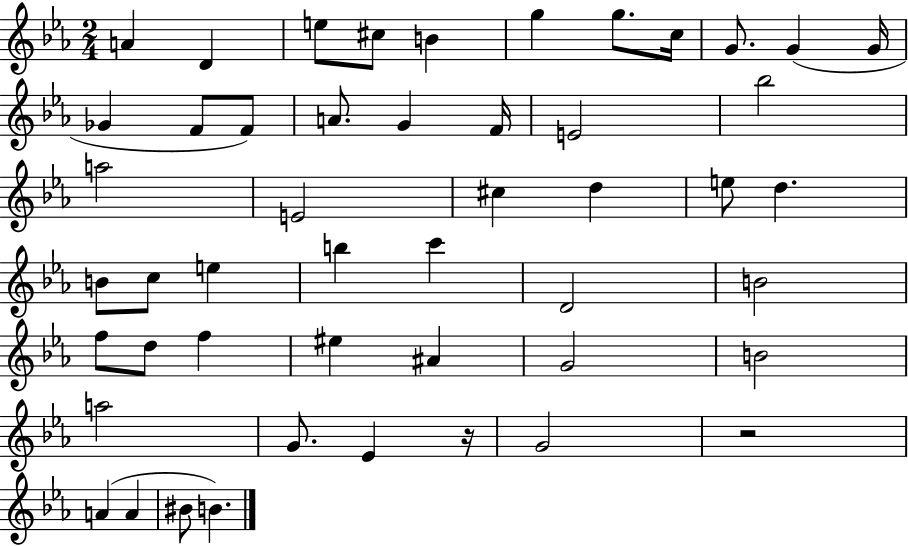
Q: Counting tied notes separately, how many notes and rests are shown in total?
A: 49